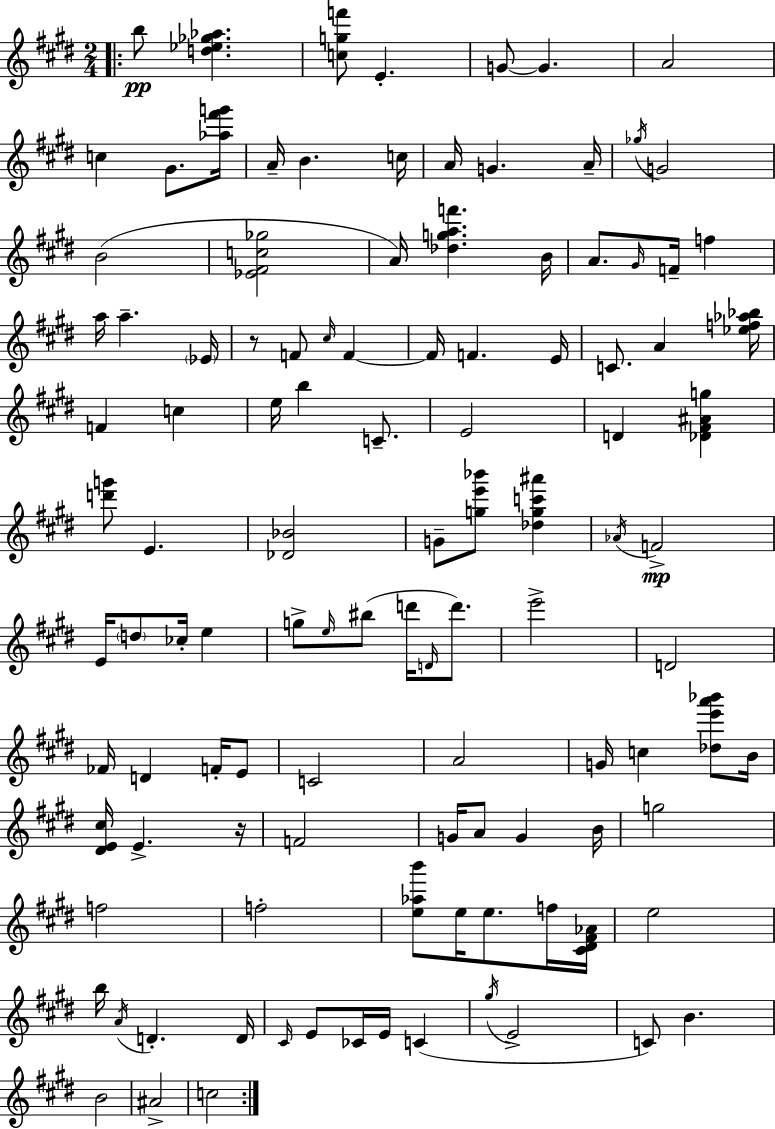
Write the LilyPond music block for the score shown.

{
  \clef treble
  \numericTimeSignature
  \time 2/4
  \key e \major
  \repeat volta 2 { \bar ".|:" b''8\pp <d'' ees'' ges'' aes''>4. | <c'' g'' f'''>8 e'4.-. | g'8~ g'4. | a'2 | \break c''4 gis'8. <aes'' fis''' g'''>16 | a'16-- b'4. c''16 | a'16 g'4. a'16-- | \acciaccatura { ges''16 } g'2 | \break b'2( | <ees' fis' c'' ges''>2 | a'16) <des'' g'' a'' f'''>4. b'16 | a'8. \grace { gis'16 } f'16-- f''4 | \break a''16 a''4.-- \parenthesize ees'16 | r8 f'8 \grace { cis''16 } f'4~ | f'16 f'4. e'16 | c'8. a'4 <ees'' f'' aes'' bes''>16 | \break f'4 c''4 | e''16 b''4 c'8.-- | e'2 | d'4 <des' fis' ais' g''>4 | \break <d''' g'''>8 e'4. | <des' bes'>2 | g'8-- <g'' e''' bes'''>8 <des'' g'' c''' ais'''>4 | \acciaccatura { aes'16 } f'2->\mp | \break e'16 \parenthesize d''8 ces''16-. e''4 | g''8-> \grace { e''16 }( bis''8 d'''16 \grace { d'16 } d'''8.) | e'''2-> | d'2 | \break fes'16 d'4 f'16-. e'8 | c'2 | a'2 | g'16 c''4 <des'' e''' a''' bes'''>8 b'16 | \break <dis' e' cis''>16 e'4.-> r16 | f'2 | g'16 a'8 g'4 b'16 | g''2 | \break f''2 | f''2-. | <e'' aes'' b'''>8 e''16 e''8. f''16 <cis' dis' fis' aes'>16 | e''2 | \break b''16 \acciaccatura { a'16 } d'4.-. d'16 | \grace { cis'16 } e'8 ces'16 e'16 c'4( | \acciaccatura { gis''16 } e'2-> | c'8) b'4. | \break b'2 | ais'2-> | c''2 | }
}